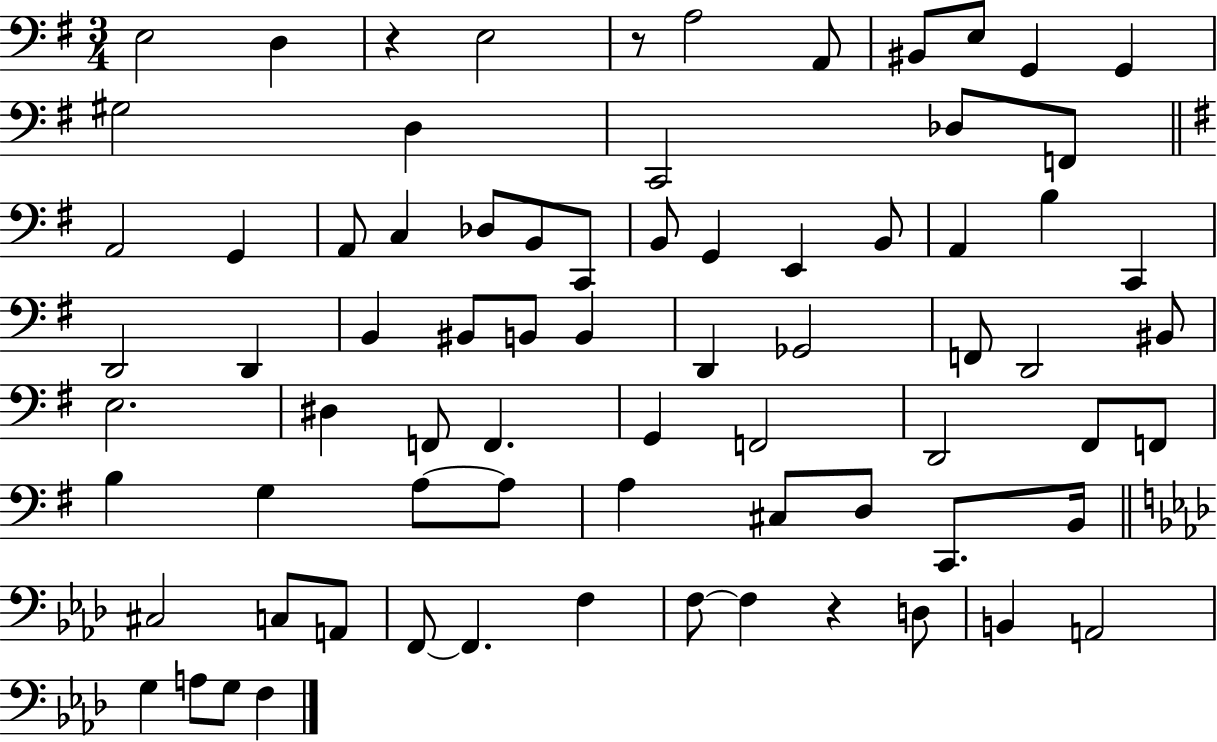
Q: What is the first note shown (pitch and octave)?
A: E3